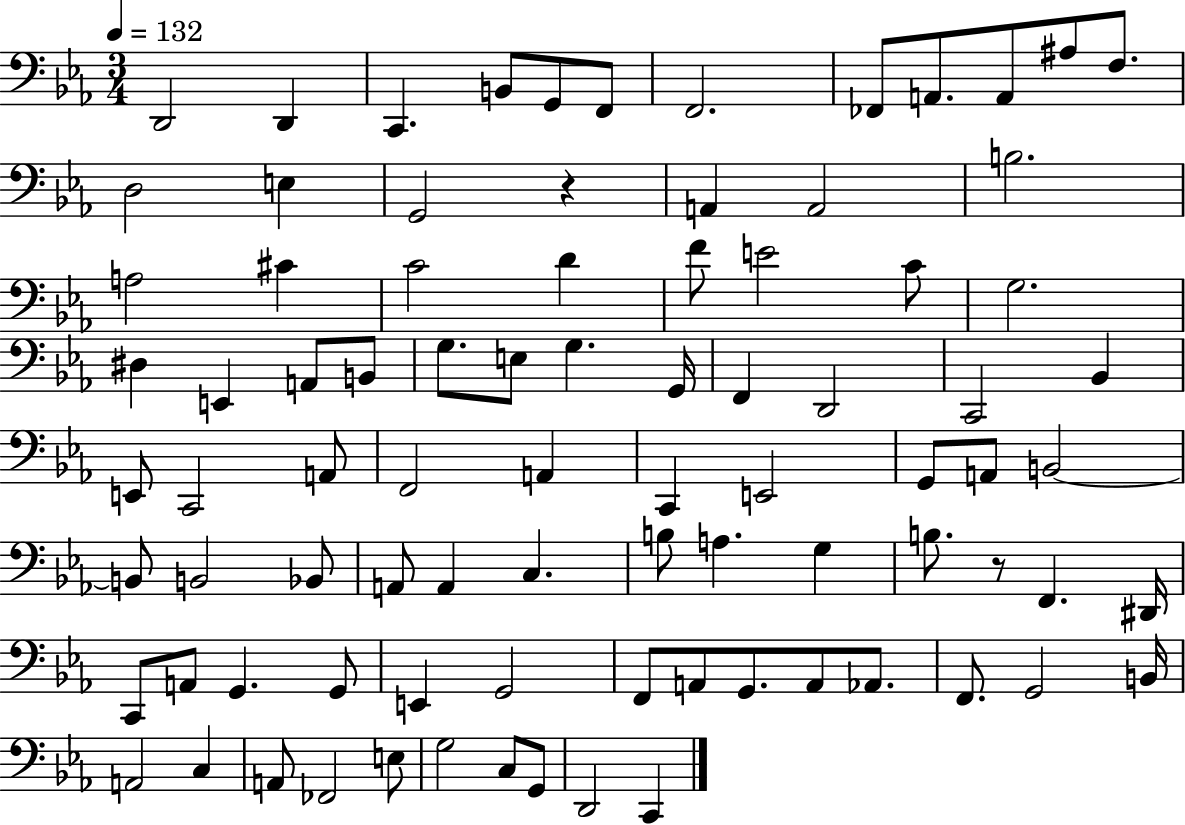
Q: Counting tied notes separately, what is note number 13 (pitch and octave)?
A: D3